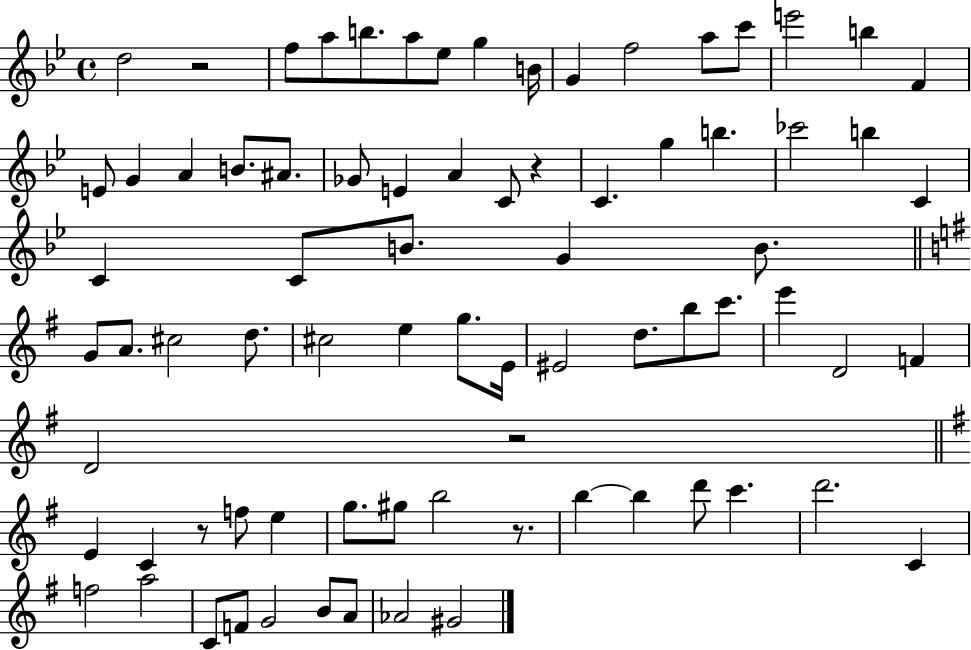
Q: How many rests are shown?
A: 5